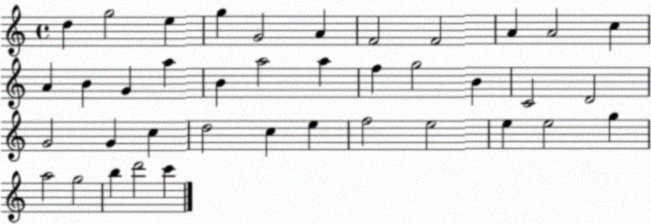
X:1
T:
M:C
L:1/8
K:C
d2 g4 e2 | g2 G4 A2 | F4 F4 | A2 A4 c2 |
A2 B2 G2 a2 | B2 a4 a2 | f2 g4 B2 | C4 D4 |
G4 G2 c2 | d4 c2 e2 | f4 e4 | e2 e4 g2 |
a4 g4 | b2 d'4 c'2 |]